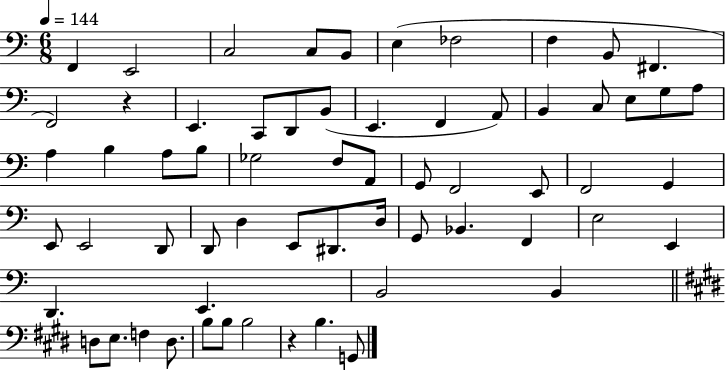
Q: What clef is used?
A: bass